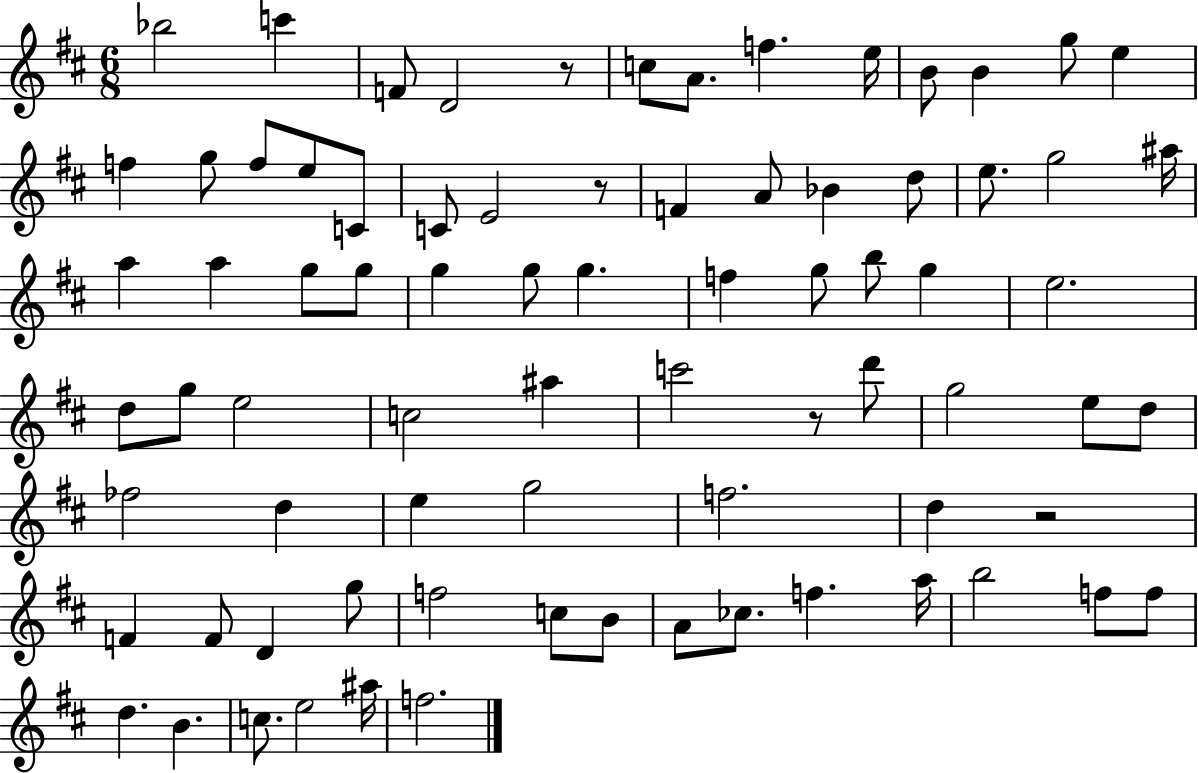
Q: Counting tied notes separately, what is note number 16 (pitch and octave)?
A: E5